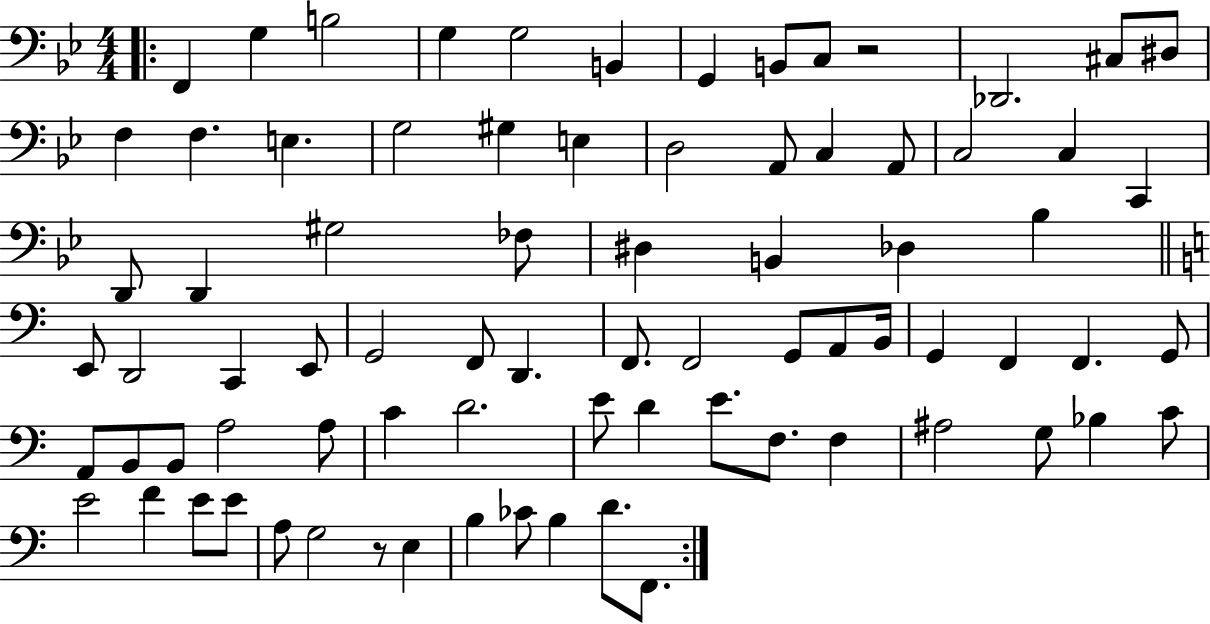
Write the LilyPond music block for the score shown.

{
  \clef bass
  \numericTimeSignature
  \time 4/4
  \key bes \major
  \repeat volta 2 { \bar ".|:" f,4 g4 b2 | g4 g2 b,4 | g,4 b,8 c8 r2 | des,2. cis8 dis8 | \break f4 f4. e4. | g2 gis4 e4 | d2 a,8 c4 a,8 | c2 c4 c,4 | \break d,8 d,4 gis2 fes8 | dis4 b,4 des4 bes4 | \bar "||" \break \key c \major e,8 d,2 c,4 e,8 | g,2 f,8 d,4. | f,8. f,2 g,8 a,8 b,16 | g,4 f,4 f,4. g,8 | \break a,8 b,8 b,8 a2 a8 | c'4 d'2. | e'8 d'4 e'8. f8. f4 | ais2 g8 bes4 c'8 | \break e'2 f'4 e'8 e'8 | a8 g2 r8 e4 | b4 ces'8 b4 d'8. f,8. | }
}